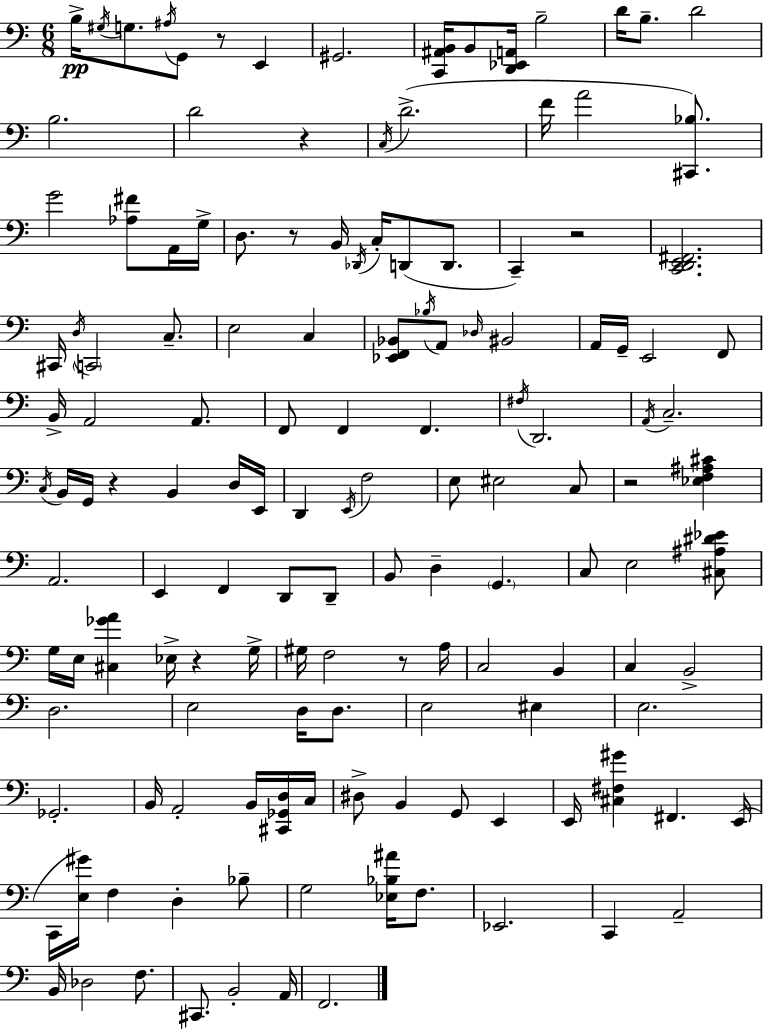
B3/s {G#3/s} G3/e. {A#3/s} G2/e R/e E2/q G#2/h. [C2,A#2,B2]/s B2/e [D2,Eb2,A2]/s B3/h D4/s B3/e. D4/h B3/h. D4/h R/q {C3/s} D4/h. F4/s A4/h [C#2,Bb3]/e. G4/h [Ab3,F#4]/e A2/s G3/s D3/e. R/e B2/s {Db2/s} C3/s D2/e D2/e. C2/q R/h [C2,D2,E2,F#2]/h. C#2/s {D3/s} C2/h C3/e. E3/h C3/q [Eb2,F2,Bb2]/e {Bb3/s} A2/e {Db3/s} B#2/h A2/s G2/s E2/h F2/e B2/s A2/h A2/e. F2/e F2/q F2/q. {F#3/s} D2/h. {A2/s} C3/h. {C3/s} B2/s G2/s R/q B2/q D3/s E2/s D2/q {E2/s} F3/h E3/e E#3/h C3/e R/h [Eb3,F3,A#3,C#4]/q A2/h. E2/q F2/q D2/e D2/e B2/e D3/q G2/q. C3/e E3/h [C#3,A#3,D#4,Eb4]/e G3/s E3/s [C#3,Gb4,A4]/q Eb3/s R/q G3/s G#3/s F3/h R/e A3/s C3/h B2/q C3/q B2/h D3/h. E3/h D3/s D3/e. E3/h E#3/q E3/h. Gb2/h. B2/s A2/h B2/s [C#2,Gb2,D3]/s C3/s D#3/e B2/q G2/e E2/q E2/s [C#3,F#3,G#4]/q F#2/q. E2/s C2/s [E3,G#4]/s F3/q D3/q Bb3/e G3/h [Eb3,Bb3,A#4]/s F3/e. Eb2/h. C2/q A2/h B2/s Db3/h F3/e. C#2/e. B2/h A2/s F2/h.